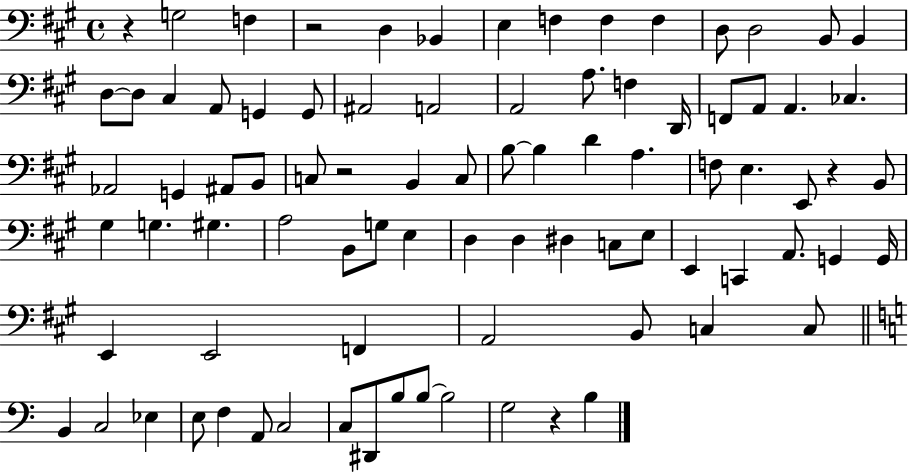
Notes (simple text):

R/q G3/h F3/q R/h D3/q Bb2/q E3/q F3/q F3/q F3/q D3/e D3/h B2/e B2/q D3/e D3/e C#3/q A2/e G2/q G2/e A#2/h A2/h A2/h A3/e. F3/q D2/s F2/e A2/e A2/q. Cb3/q. Ab2/h G2/q A#2/e B2/e C3/e R/h B2/q C3/e B3/e B3/q D4/q A3/q. F3/e E3/q. E2/e R/q B2/e G#3/q G3/q. G#3/q. A3/h B2/e G3/e E3/q D3/q D3/q D#3/q C3/e E3/e E2/q C2/q A2/e. G2/q G2/s E2/q E2/h F2/q A2/h B2/e C3/q C3/e B2/q C3/h Eb3/q E3/e F3/q A2/e C3/h C3/e D#2/e B3/e B3/e B3/h G3/h R/q B3/q